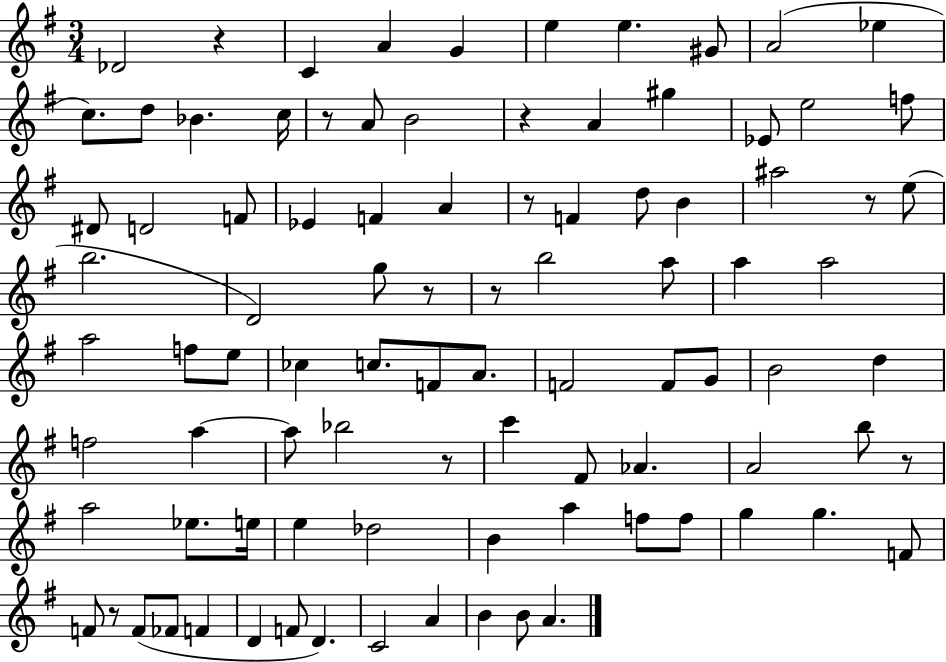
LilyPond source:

{
  \clef treble
  \numericTimeSignature
  \time 3/4
  \key g \major
  des'2 r4 | c'4 a'4 g'4 | e''4 e''4. gis'8 | a'2( ees''4 | \break c''8.) d''8 bes'4. c''16 | r8 a'8 b'2 | r4 a'4 gis''4 | ees'8 e''2 f''8 | \break dis'8 d'2 f'8 | ees'4 f'4 a'4 | r8 f'4 d''8 b'4 | ais''2 r8 e''8( | \break b''2. | d'2) g''8 r8 | r8 b''2 a''8 | a''4 a''2 | \break a''2 f''8 e''8 | ces''4 c''8. f'8 a'8. | f'2 f'8 g'8 | b'2 d''4 | \break f''2 a''4~ | a''8 bes''2 r8 | c'''4 fis'8 aes'4. | a'2 b''8 r8 | \break a''2 ees''8. e''16 | e''4 des''2 | b'4 a''4 f''8 f''8 | g''4 g''4. f'8 | \break f'8 r8 f'8( fes'8 f'4 | d'4 f'8 d'4.) | c'2 a'4 | b'4 b'8 a'4. | \break \bar "|."
}